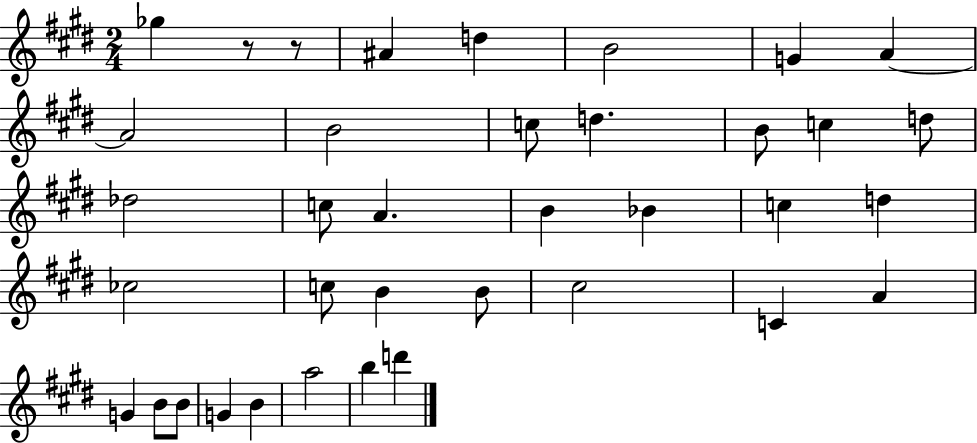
Gb5/q R/e R/e A#4/q D5/q B4/h G4/q A4/q A4/h B4/h C5/e D5/q. B4/e C5/q D5/e Db5/h C5/e A4/q. B4/q Bb4/q C5/q D5/q Cb5/h C5/e B4/q B4/e C#5/h C4/q A4/q G4/q B4/e B4/e G4/q B4/q A5/h B5/q D6/q